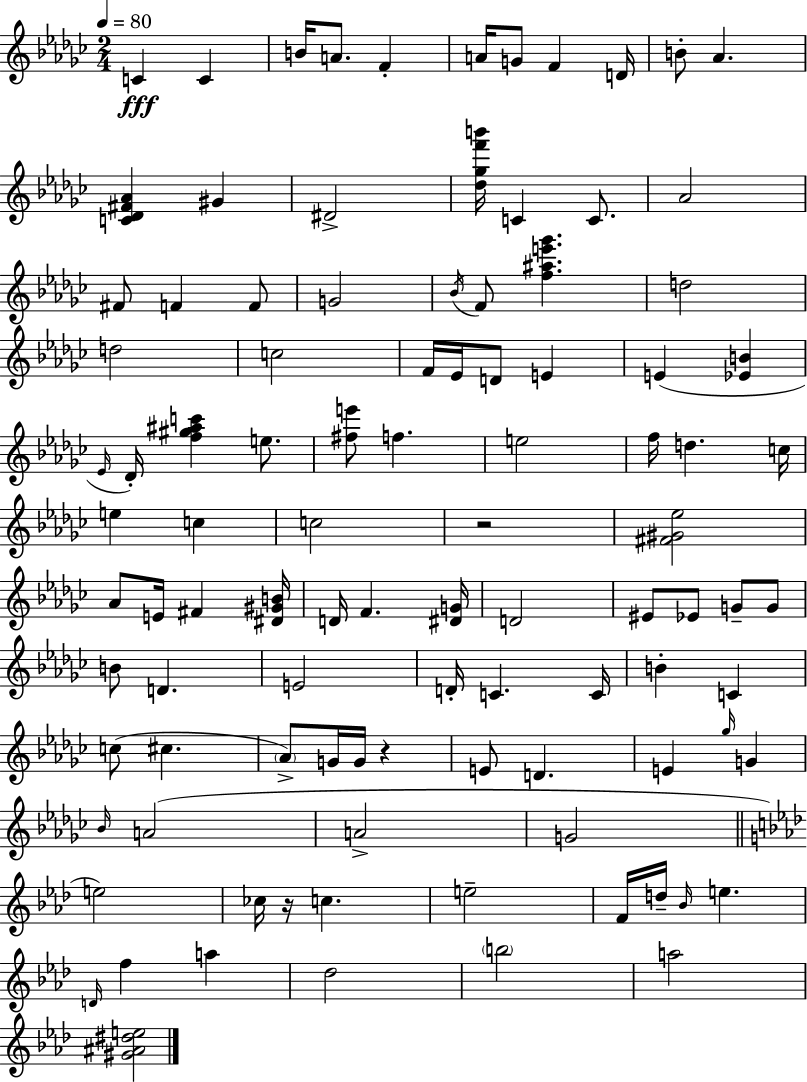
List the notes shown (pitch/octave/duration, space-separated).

C4/q C4/q B4/s A4/e. F4/q A4/s G4/e F4/q D4/s B4/e Ab4/q. [C4,Db4,F#4,Ab4]/q G#4/q D#4/h [Db5,Gb5,F6,B6]/s C4/q C4/e. Ab4/h F#4/e F4/q F4/e G4/h {Bb4/s} F4/e [F5,A#5,E6,Gb6]/q. D5/h D5/h C5/h F4/s Eb4/s D4/e E4/q E4/q [Eb4,B4]/q {Eb4/s} Db4/s [F5,G#5,A#5,C6]/q E5/e. [F#5,E6]/e F5/q. E5/h F5/s D5/q. C5/s E5/q C5/q C5/h R/h [F#4,G#4,Eb5]/h Ab4/e E4/s F#4/q [D#4,G#4,B4]/s D4/s F4/q. [D#4,G4]/s D4/h E#4/e Eb4/e G4/e G4/e B4/e D4/q. E4/h D4/s C4/q. C4/s B4/q C4/q C5/e C#5/q. Ab4/e G4/s G4/s R/q E4/e D4/q. E4/q {Gb5/s} G4/q {Bb4/s} A4/h A4/h G4/h E5/h Cb5/s R/s C5/q. E5/h F4/s D5/s {Bb4/s} E5/q. {D4/s} F5/q A5/q Db5/h B5/h A5/h [G#4,A#4,D#5,E5]/h